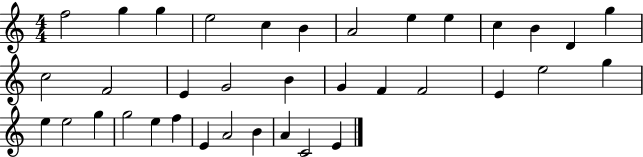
X:1
T:
M:4/4
L:1/8
K:C
f4 g2 g2 | e4 c2 B2 | A4 e2 e2 | c2 B2 D2 g2 |
c4 F4 | E2 G4 B2 | G2 F2 F4 | E2 e4 g2 |
e2 e4 g2 | g4 e2 f2 | E2 A4 B2 | A2 C4 E2 |]